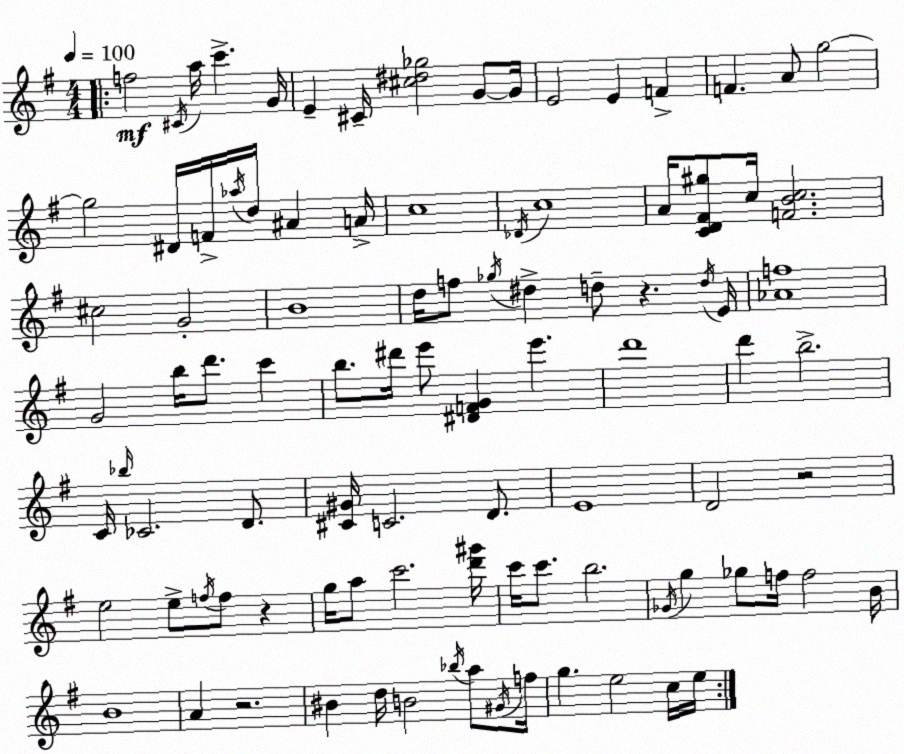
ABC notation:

X:1
T:
M:4/4
L:1/8
Q:1/4=100
K:Em
|: !mf!=f4 {/^C/2} a/2 !accent!=c'3 G/2 | !tenuto!E2 !tenuto!^C/2 [^c^d_g]4 =G- =G/2 | E4 E2 !accent!=F2 | =F3 A g4- |
g4 ^D/2 !accent!=F/2 {/_a/2} =d/2 ^A2 !accent!=A/2 | c8 | {/_D/2} c8 | A/2 [CDF^g] c/2 [=FBc]6 |
^c4 .G4 | B8 | d/2 =f {/_g/2} !accent!^d2 !tenuto!=d z3 {/=d/2} E/2 | [_A=f]8 |
G4 b/2 d'3/2 c'2 | b3/2 ^d'/2 e' [^D=FG]2 e'3 | d'8 | d'2 !accent!b6 |
C/2 {_b/2} _C6 D3/2 | [^C^G]/2 =C6 D3/2 | E8 | D4 z4 |
e4 !accent!e {/=f/2} =f z2 | g/2 a c'6 [d'^g']/2 | c'/2 c'3/2 b6 | {/_G/2} =g2 _g =f/2 =f4 B/2 |
B8 | A2 z6 | ^B2 d/2 =B4 {/_b/2} a {/^G/2} =f/2 | g3 e4 c/2 e/2 :|